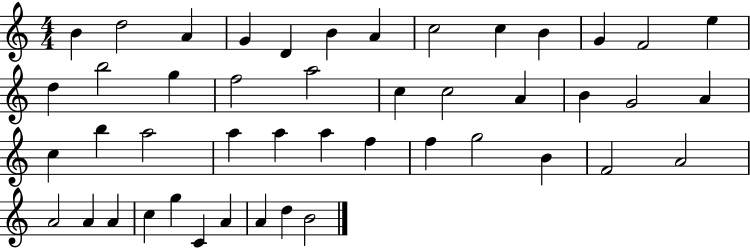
B4/q D5/h A4/q G4/q D4/q B4/q A4/q C5/h C5/q B4/q G4/q F4/h E5/q D5/q B5/h G5/q F5/h A5/h C5/q C5/h A4/q B4/q G4/h A4/q C5/q B5/q A5/h A5/q A5/q A5/q F5/q F5/q G5/h B4/q F4/h A4/h A4/h A4/q A4/q C5/q G5/q C4/q A4/q A4/q D5/q B4/h